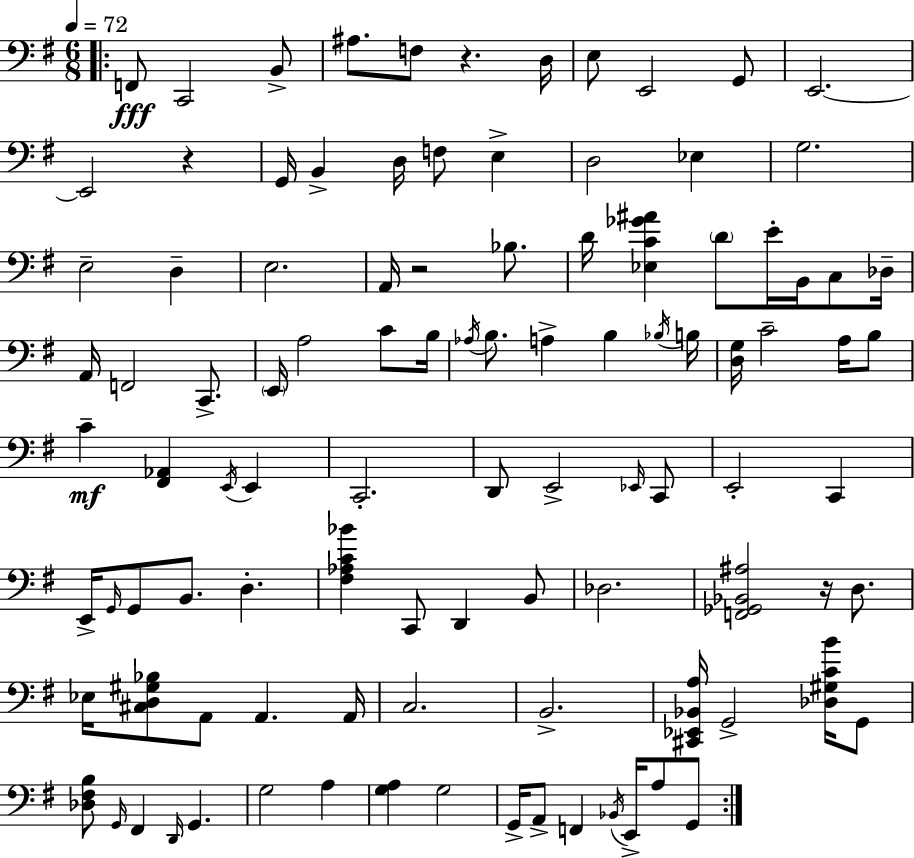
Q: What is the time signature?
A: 6/8